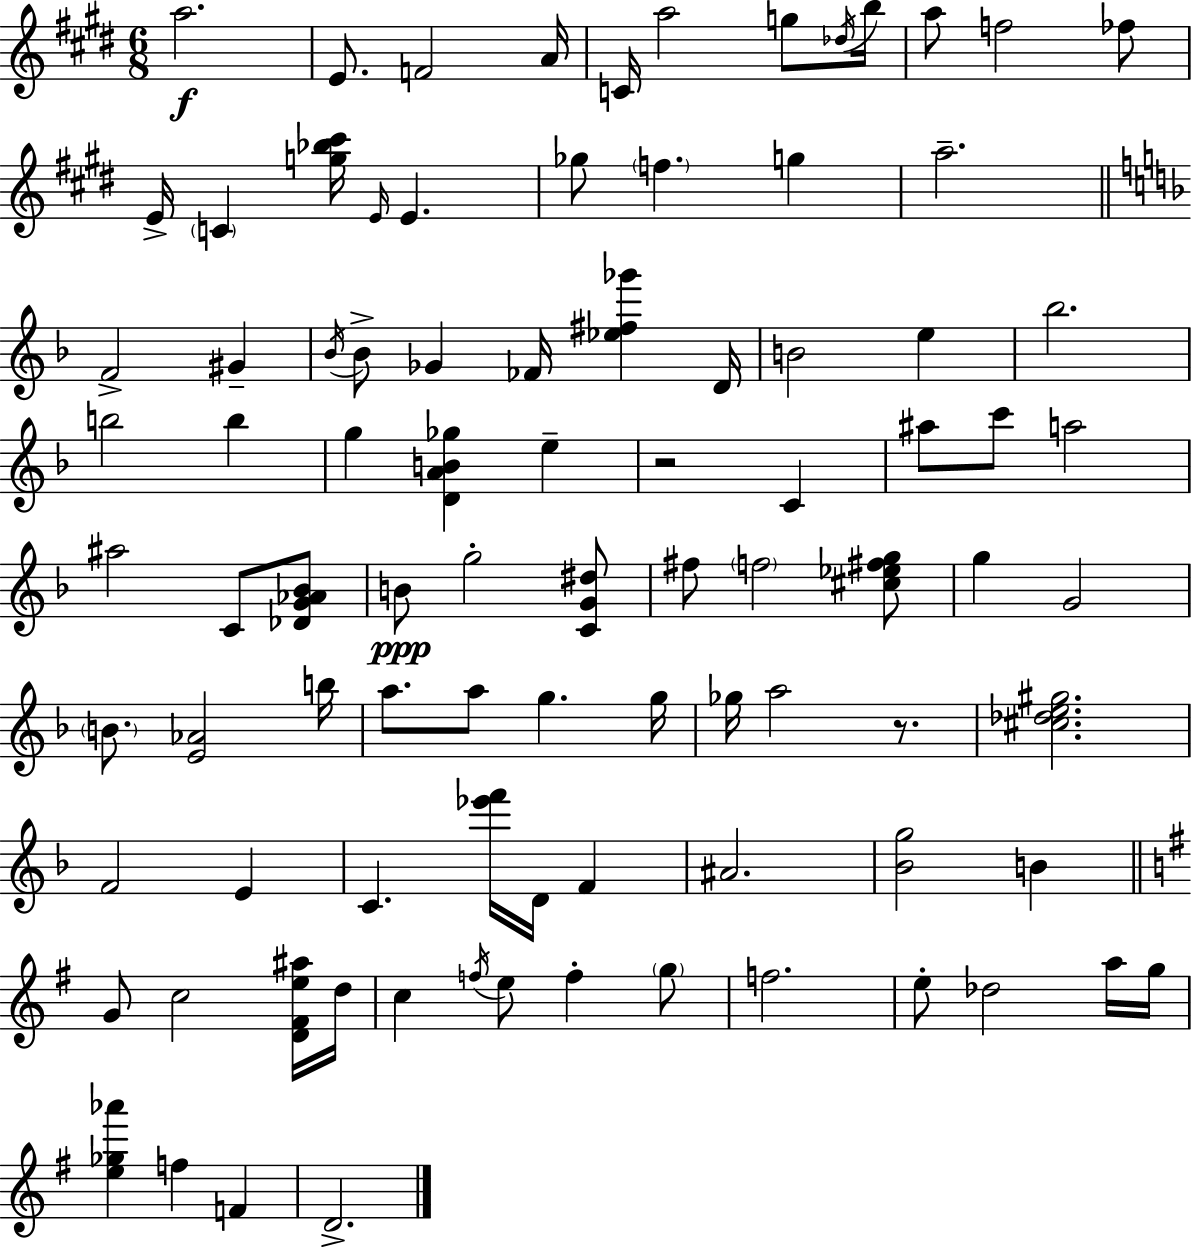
A5/h. E4/e. F4/h A4/s C4/s A5/h G5/e {Db5/s} B5/s A5/e F5/h Fb5/e E4/s C4/q [G5,Bb5,C#6]/s {E4/s} E4/q. Gb5/e F5/q. G5/q A5/h. F4/h G#4/q {Bb4/s} Bb4/e Gb4/q Fb4/s [Eb5,F#5,Gb6]/q D4/s B4/h E5/q Bb5/h. B5/h B5/q G5/q [D4,A4,B4,Gb5]/q E5/q R/h C4/q A#5/e C6/e A5/h A#5/h C4/e [Db4,G4,Ab4,Bb4]/e B4/e G5/h [C4,G4,D#5]/e F#5/e F5/h [C#5,Eb5,F#5,G5]/e G5/q G4/h B4/e. [E4,Ab4]/h B5/s A5/e. A5/e G5/q. G5/s Gb5/s A5/h R/e. [C#5,Db5,E5,G#5]/h. F4/h E4/q C4/q. [Eb6,F6]/s D4/s F4/q A#4/h. [Bb4,G5]/h B4/q G4/e C5/h [D4,F#4,E5,A#5]/s D5/s C5/q {F5/s} E5/e F5/q G5/e F5/h. E5/e Db5/h A5/s G5/s [E5,Gb5,Ab6]/q F5/q F4/q D4/h.